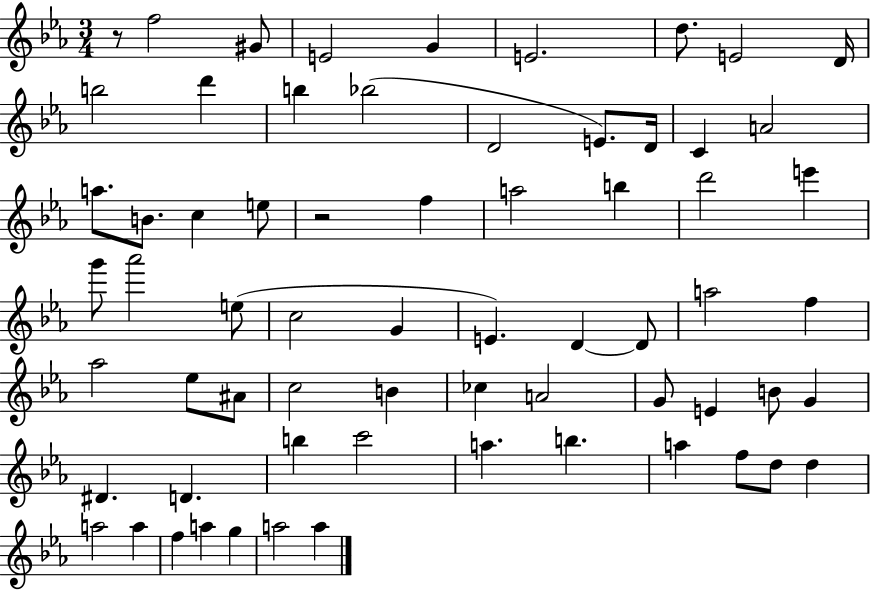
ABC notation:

X:1
T:
M:3/4
L:1/8
K:Eb
z f4 ^G | =E4 G2 | =E6 | d3/2 =E4 D/2 |
=b4 d'2 | =b2 (_b4 | D4 =E3/2) D/2 | C2 =A4 |
=a3/2 =B3/2 c2 =e | z4 f2 | =a4 =b2 | d'4 =e'2 |
g' a'4 (=e | c4 G2 | =E3) D2- D | =a4 f2 |
a4 e ^A | c4 =B2 | _c2 =A4 | G =E2 =B G2 |
^D3 =D3 | =b2 c'4 | =a3 =b3 | =a2 f d d2 |
=a4 =a2 | f2 =a2 g2 | =a4 =a2 |]